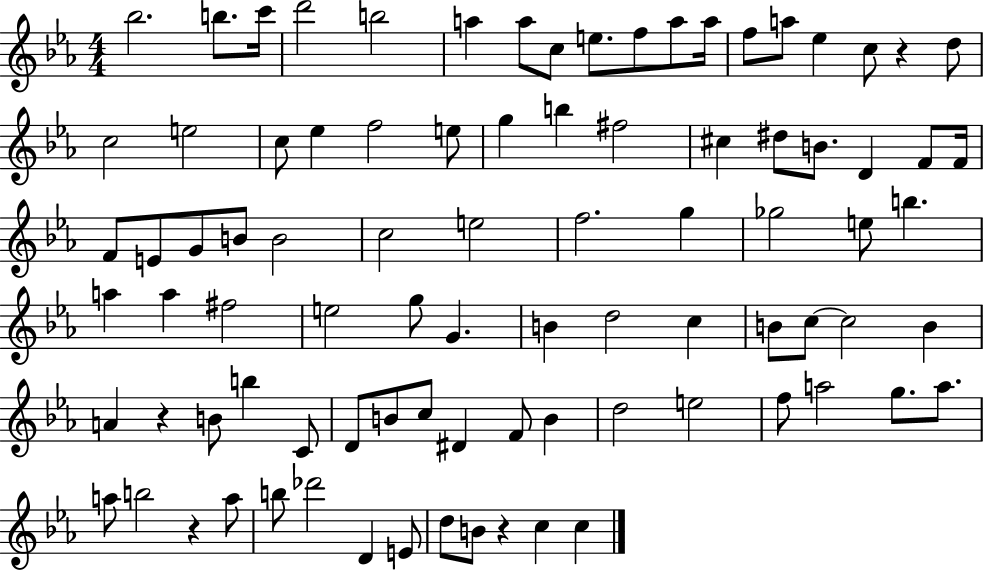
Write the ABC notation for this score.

X:1
T:
M:4/4
L:1/8
K:Eb
b6 =b3/2 c'/2 | d'4 =b4 | =a2 =a c =e3/2 f =a =a/2 | f =a e2 c z2 d |
c4 =e4 | c e2 f4 =e | g2 =b2 ^f4 | ^c2 ^d =B3/2 =D2 F F/2 |
F =E G =B =B4 | c4 =e4 | f6 g2 | _g4 =e =b3 |
=a2 =a2 ^f4 | =e4 g G3 | =B2 d4 c2 | =B c- c4 =B2 |
=A2 z2 =B =b2 C | D =B c ^D2 F =B2 | d4 =e4 | f =a4 g3/2 =a3/2 |
=a =b4 z2 =a | =b _d'4 =D2 =E | d =B z2 c2 c2 |]